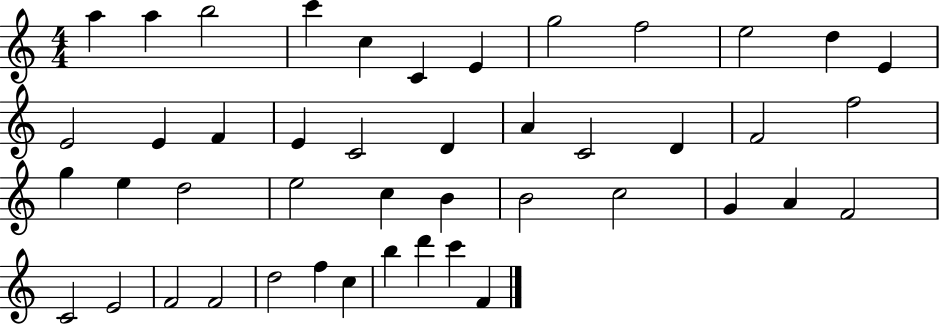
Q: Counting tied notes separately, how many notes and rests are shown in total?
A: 45